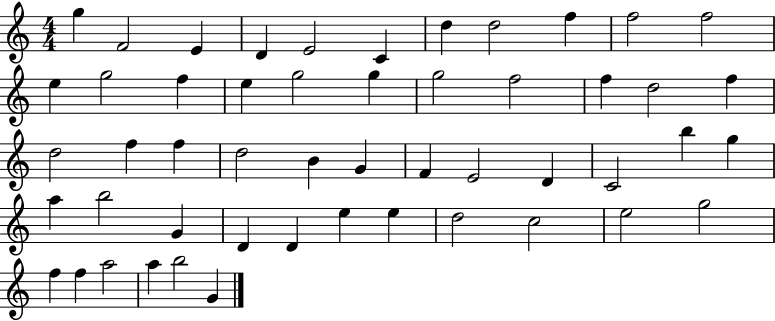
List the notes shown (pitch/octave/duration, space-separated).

G5/q F4/h E4/q D4/q E4/h C4/q D5/q D5/h F5/q F5/h F5/h E5/q G5/h F5/q E5/q G5/h G5/q G5/h F5/h F5/q D5/h F5/q D5/h F5/q F5/q D5/h B4/q G4/q F4/q E4/h D4/q C4/h B5/q G5/q A5/q B5/h G4/q D4/q D4/q E5/q E5/q D5/h C5/h E5/h G5/h F5/q F5/q A5/h A5/q B5/h G4/q